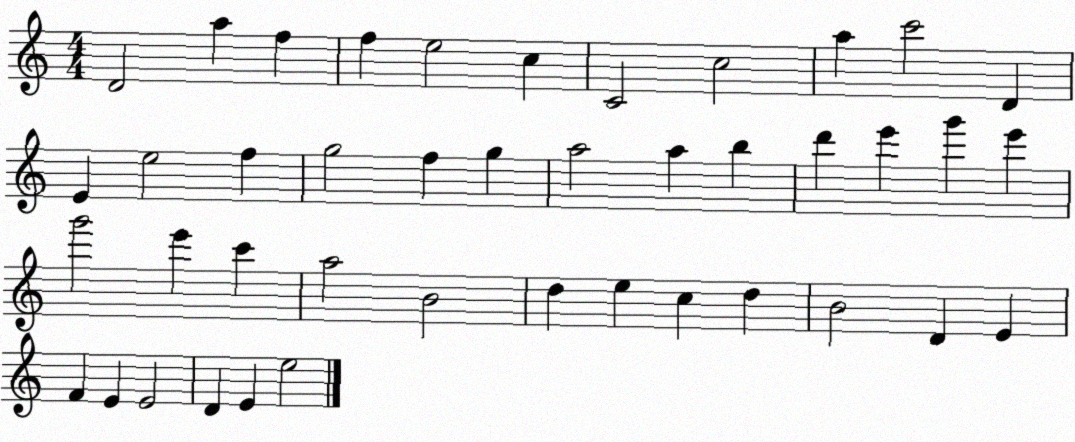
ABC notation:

X:1
T:
M:4/4
L:1/8
K:C
D4 a2 f2 | f2 e4 c2 | C4 c4 | a2 c'4 D2 |
E2 e4 f2 | g4 f2 g2 | a4 a2 b2 | d'2 e'2 g'2 e'2 |
g'4 e'2 c'2 | a4 B4 | d2 e2 c2 d2 | B4 D2 E2 |
F2 E2 E4 | D2 E2 e4 |]